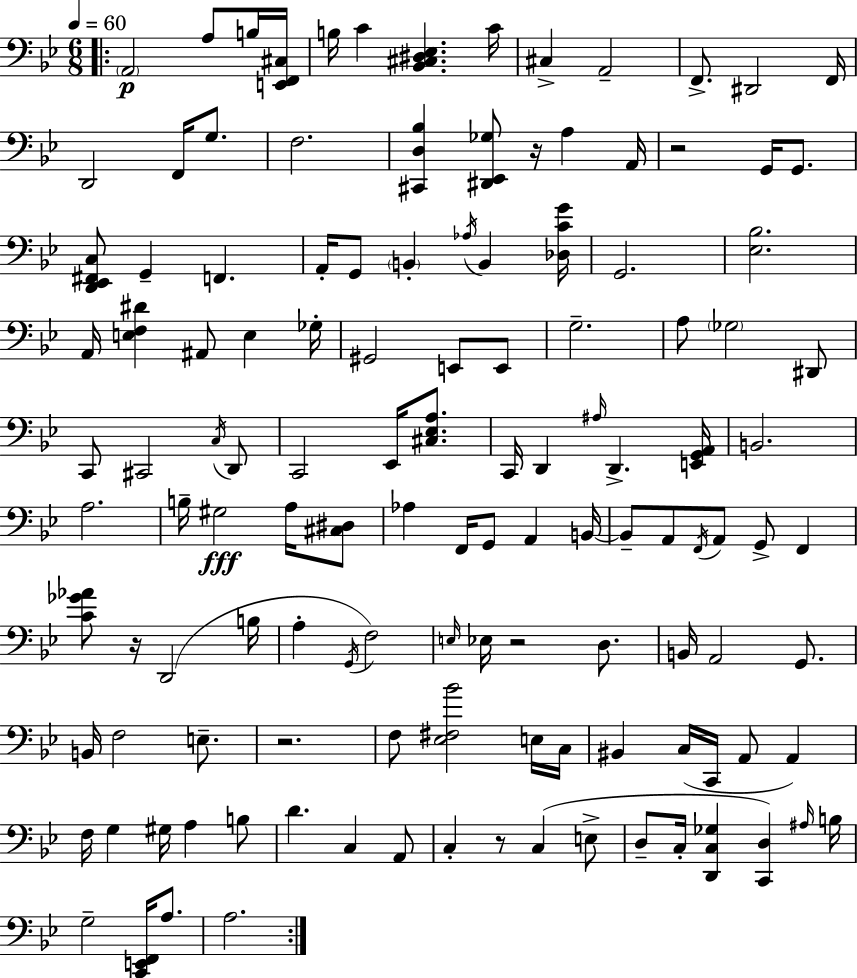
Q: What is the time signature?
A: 6/8